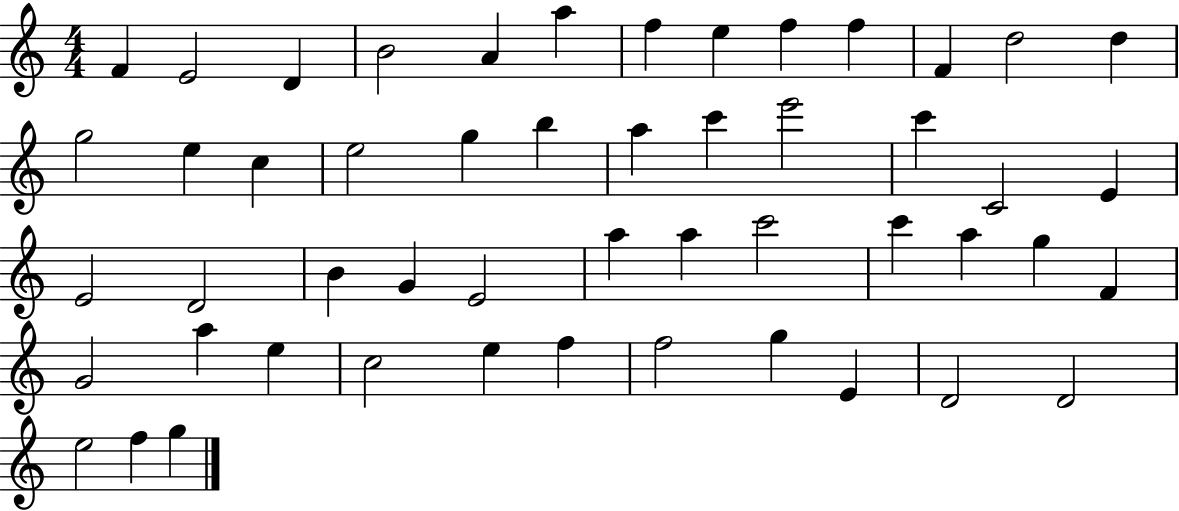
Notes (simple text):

F4/q E4/h D4/q B4/h A4/q A5/q F5/q E5/q F5/q F5/q F4/q D5/h D5/q G5/h E5/q C5/q E5/h G5/q B5/q A5/q C6/q E6/h C6/q C4/h E4/q E4/h D4/h B4/q G4/q E4/h A5/q A5/q C6/h C6/q A5/q G5/q F4/q G4/h A5/q E5/q C5/h E5/q F5/q F5/h G5/q E4/q D4/h D4/h E5/h F5/q G5/q